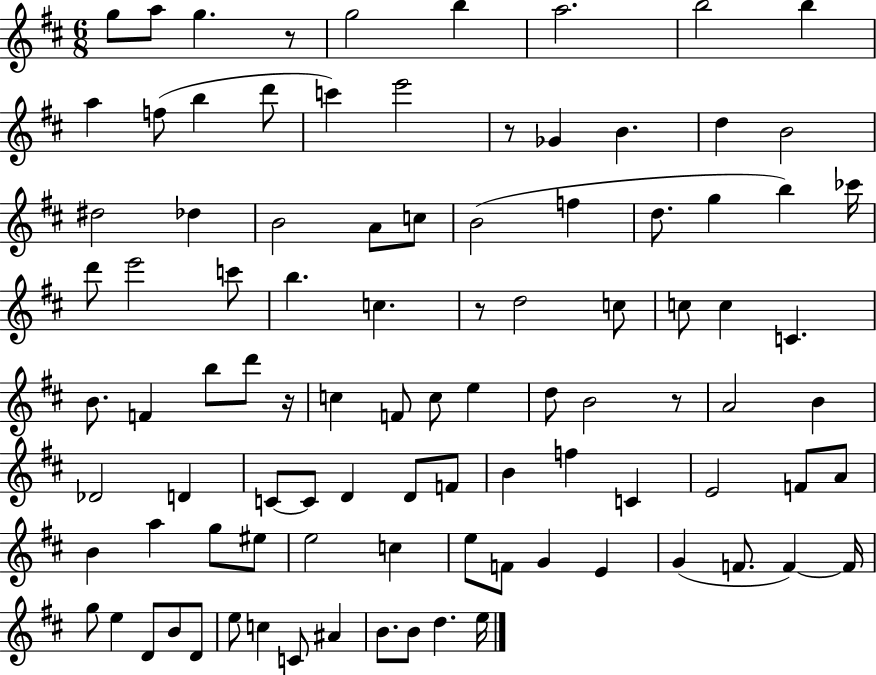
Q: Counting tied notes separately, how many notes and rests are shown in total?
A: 96